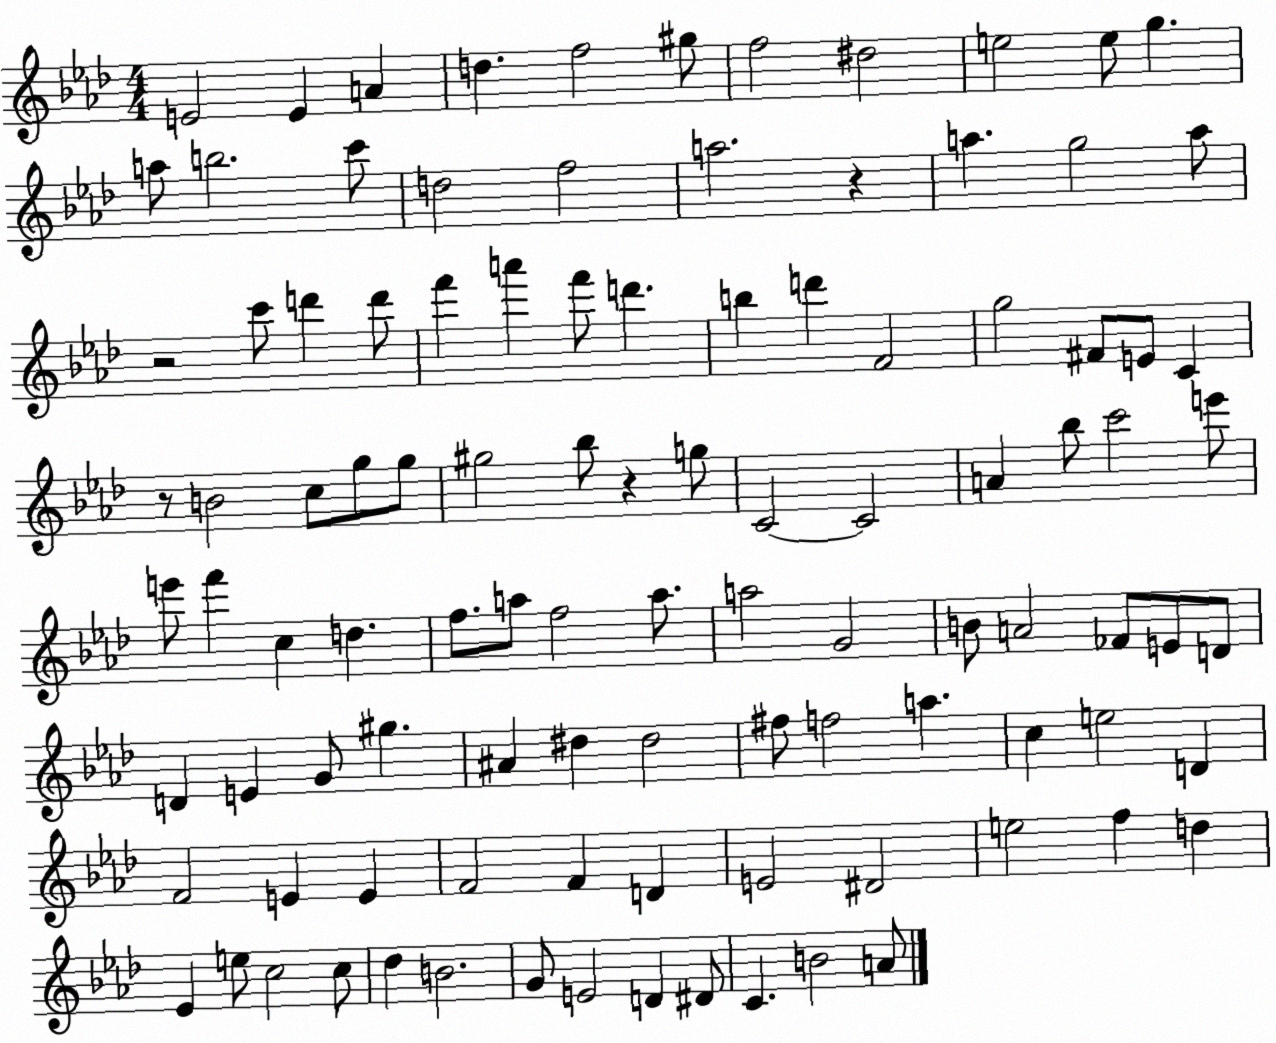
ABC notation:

X:1
T:
M:4/4
L:1/8
K:Ab
=E4 =E2 =A2 | =d3 f4 ^g | f4 ^d4 | =e4 =e g3 |
=a =b6 c' | =d4 f4 | =a6 z2 | =a3 g4 =a |
z4 c' =d'2 =d' | f'2 =a'2 f' =d'3 | =b2 =d'2 F4 | g4 ^F =E C2 |
z =B4 c g g | ^g4 b z2 =g | C4- C4 | =A2 b c'4 =e' |
=e' f'2 c2 =d3 | f3/2 =a f4 =a3/2 | =a4 G4 | =B =A4 _F =E =D |
=D2 =E2 G ^g3 | ^A2 ^d2 ^d4 | ^f =f4 =a3 | c2 =e4 =D2 |
F4 =E2 =E2 | F4 F2 =D2 | =E4 ^D4 | =e4 f2 =d2 |
E2 =e c4 c | d2 =B6 | G =E4 =D2 ^D | C3 =B4 =A |]